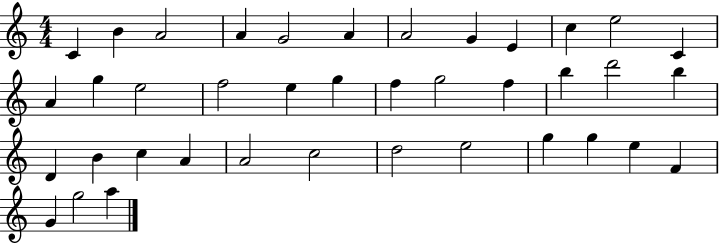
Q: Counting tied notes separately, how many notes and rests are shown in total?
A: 39